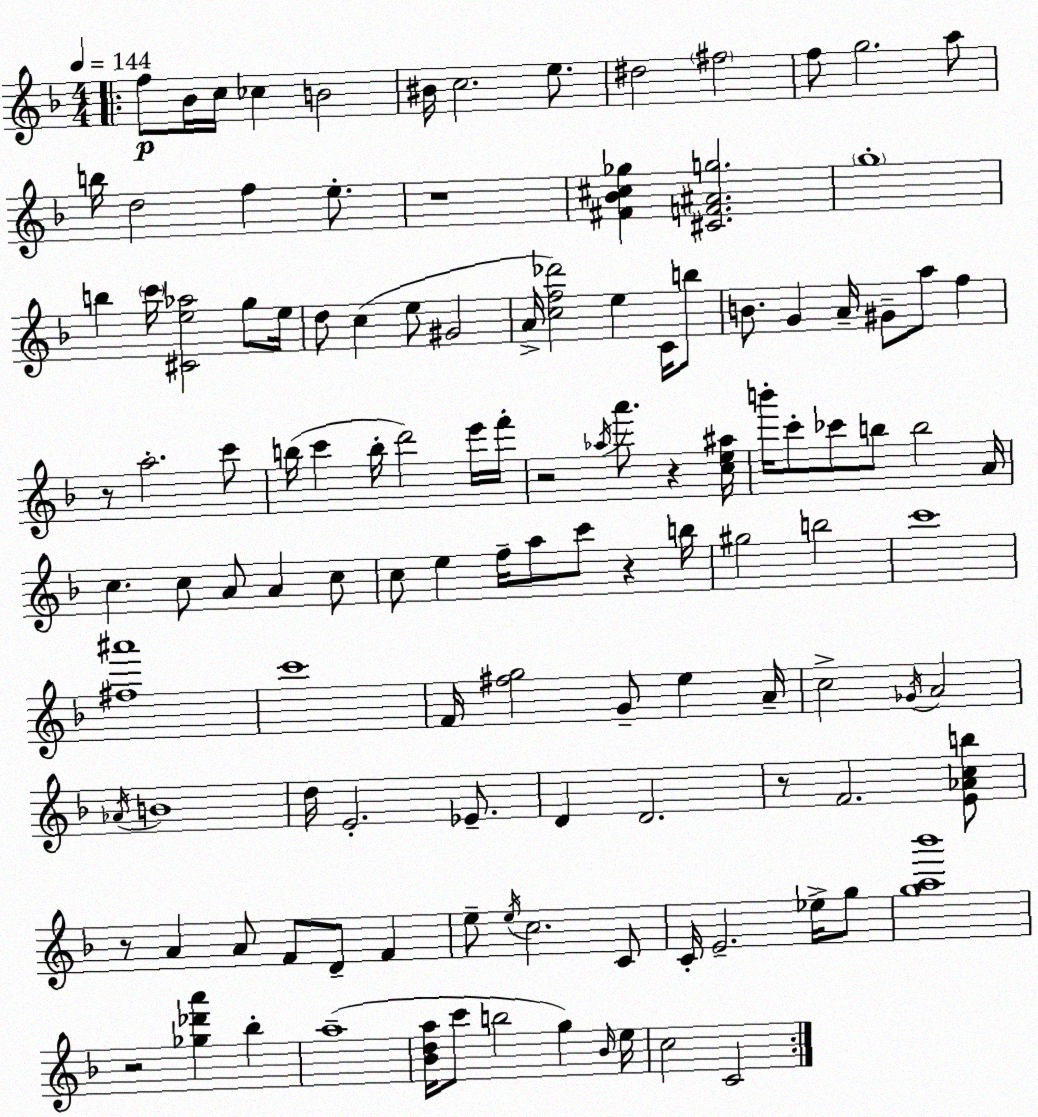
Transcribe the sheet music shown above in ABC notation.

X:1
T:
M:4/4
L:1/8
Q:1/4=144
K:F
|: !p!f B/2 c/2 _c2 =B4 | ^B/2 c6 e3/2 | ^d4 ^f4 | f g6 a |
=b/2 d4 f2 .e3/2 | z8 | [^FB^c_g]2 [^C=F^A=g]6 | .g8 |
=b2 c'/2 [^Ce_a]4 g e/2 | d (c2 e ^G4 | !accent!A/2 [cf_d']4) e2 C/2 =b | =B3/2 G2 !tenuto!A/2 !tenuto!^G a f2 |
z .a6 c' | (=b/2 c'2 .=b/2 d'4) e'/2 .f'/2 | z4 {/_a/2} =a'3/2 z2 [ce^a]/2 | .=b'/2 .c' _c' =b =b4 A/2 |
c3 c A A2 c | c e2 !tenuto!f/2 a c' z2 =b/2 | ^g4 =b4 | c'8 |
[^f^a']8 | c'8 | F/2 [^fg]4 !tenuto!G e2 !tenuto!A/2 | !accent!c4 {/_G/2} A4 |
{/_A/2} =B8 | d/2 .E6 !tenuto!_E3/2 | D2 D6 | z F6 [E_Ac=b] |
z A2 A F !tenuto!D F2 | !tenuto!e {/e/2} c6 C | .C/2 !tenuto!E6 !accent!_e/2 g | [gab']8 |
z4 [_g_d'a']2 .b2 | (!tenuto!a8 | [Bda]/2 c' =b4 g2) {_B/2} e/2 | c4 C4 :|